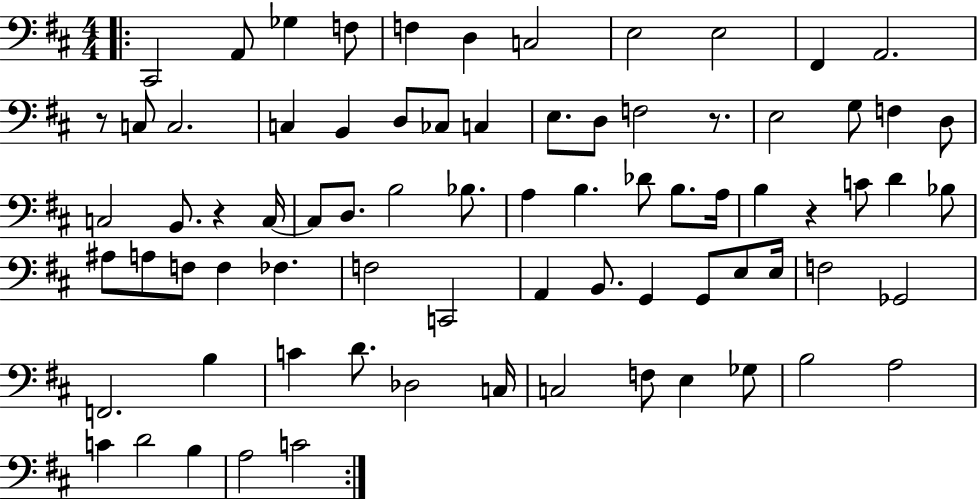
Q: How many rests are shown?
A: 4